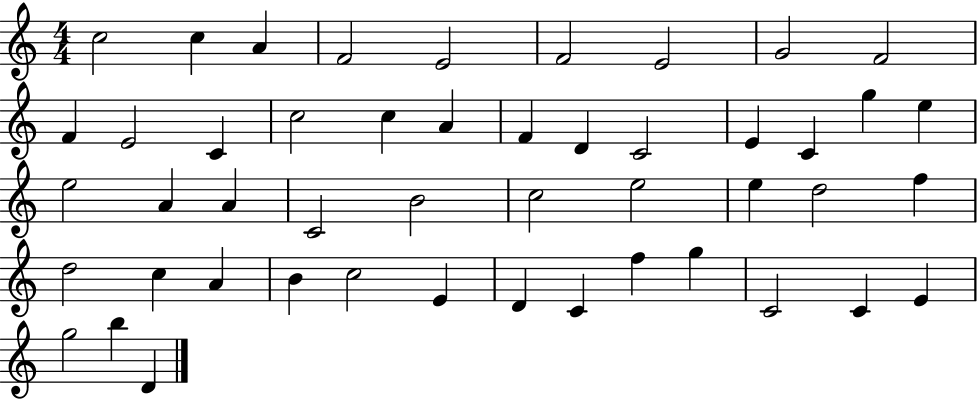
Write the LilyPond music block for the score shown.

{
  \clef treble
  \numericTimeSignature
  \time 4/4
  \key c \major
  c''2 c''4 a'4 | f'2 e'2 | f'2 e'2 | g'2 f'2 | \break f'4 e'2 c'4 | c''2 c''4 a'4 | f'4 d'4 c'2 | e'4 c'4 g''4 e''4 | \break e''2 a'4 a'4 | c'2 b'2 | c''2 e''2 | e''4 d''2 f''4 | \break d''2 c''4 a'4 | b'4 c''2 e'4 | d'4 c'4 f''4 g''4 | c'2 c'4 e'4 | \break g''2 b''4 d'4 | \bar "|."
}